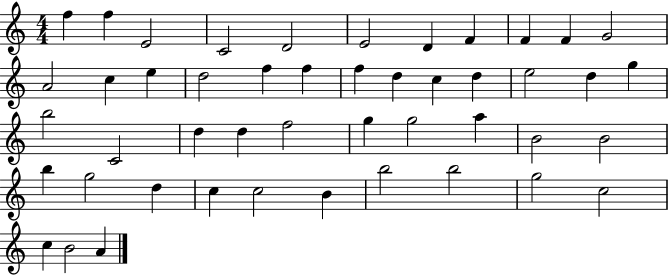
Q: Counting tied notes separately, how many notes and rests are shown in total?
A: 47